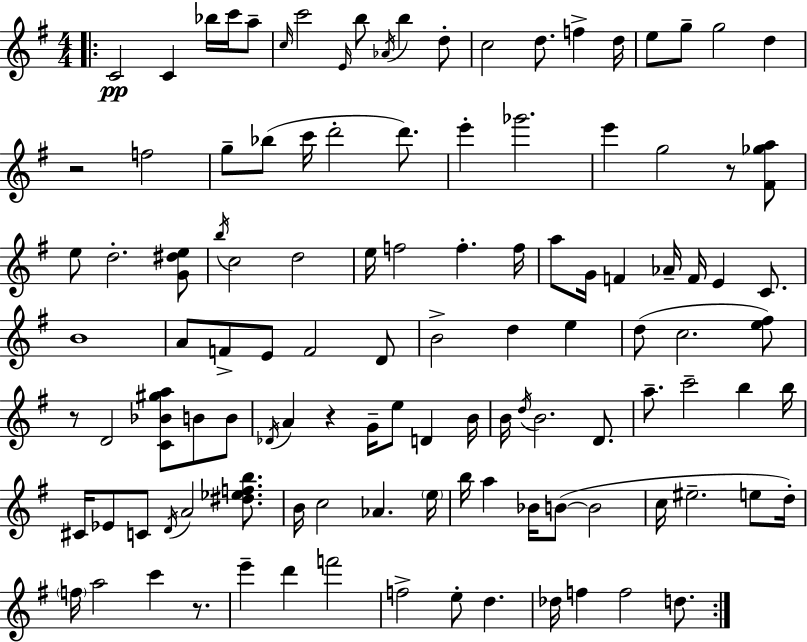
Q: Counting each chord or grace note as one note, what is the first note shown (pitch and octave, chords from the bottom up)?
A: C4